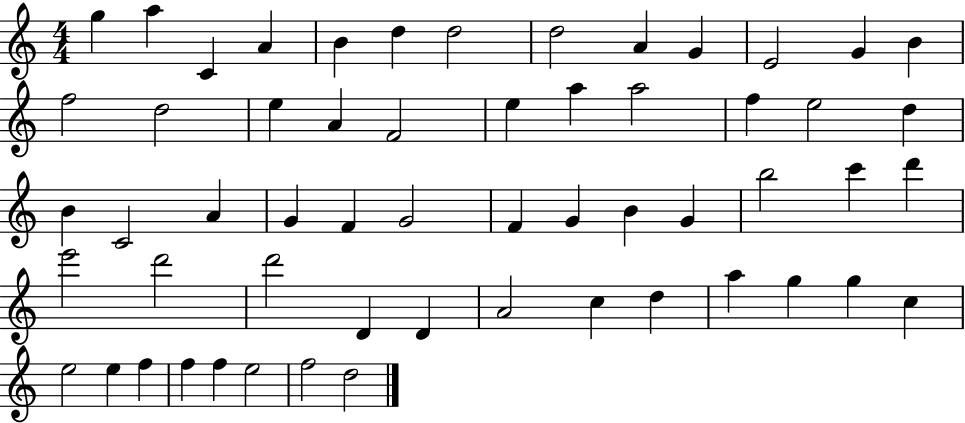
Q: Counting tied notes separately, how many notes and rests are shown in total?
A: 57